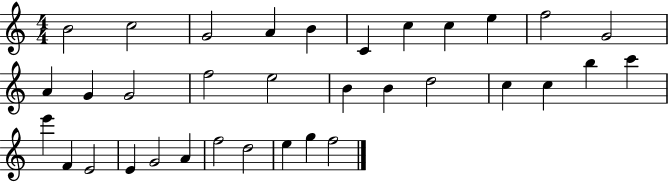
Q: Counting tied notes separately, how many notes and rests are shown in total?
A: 34